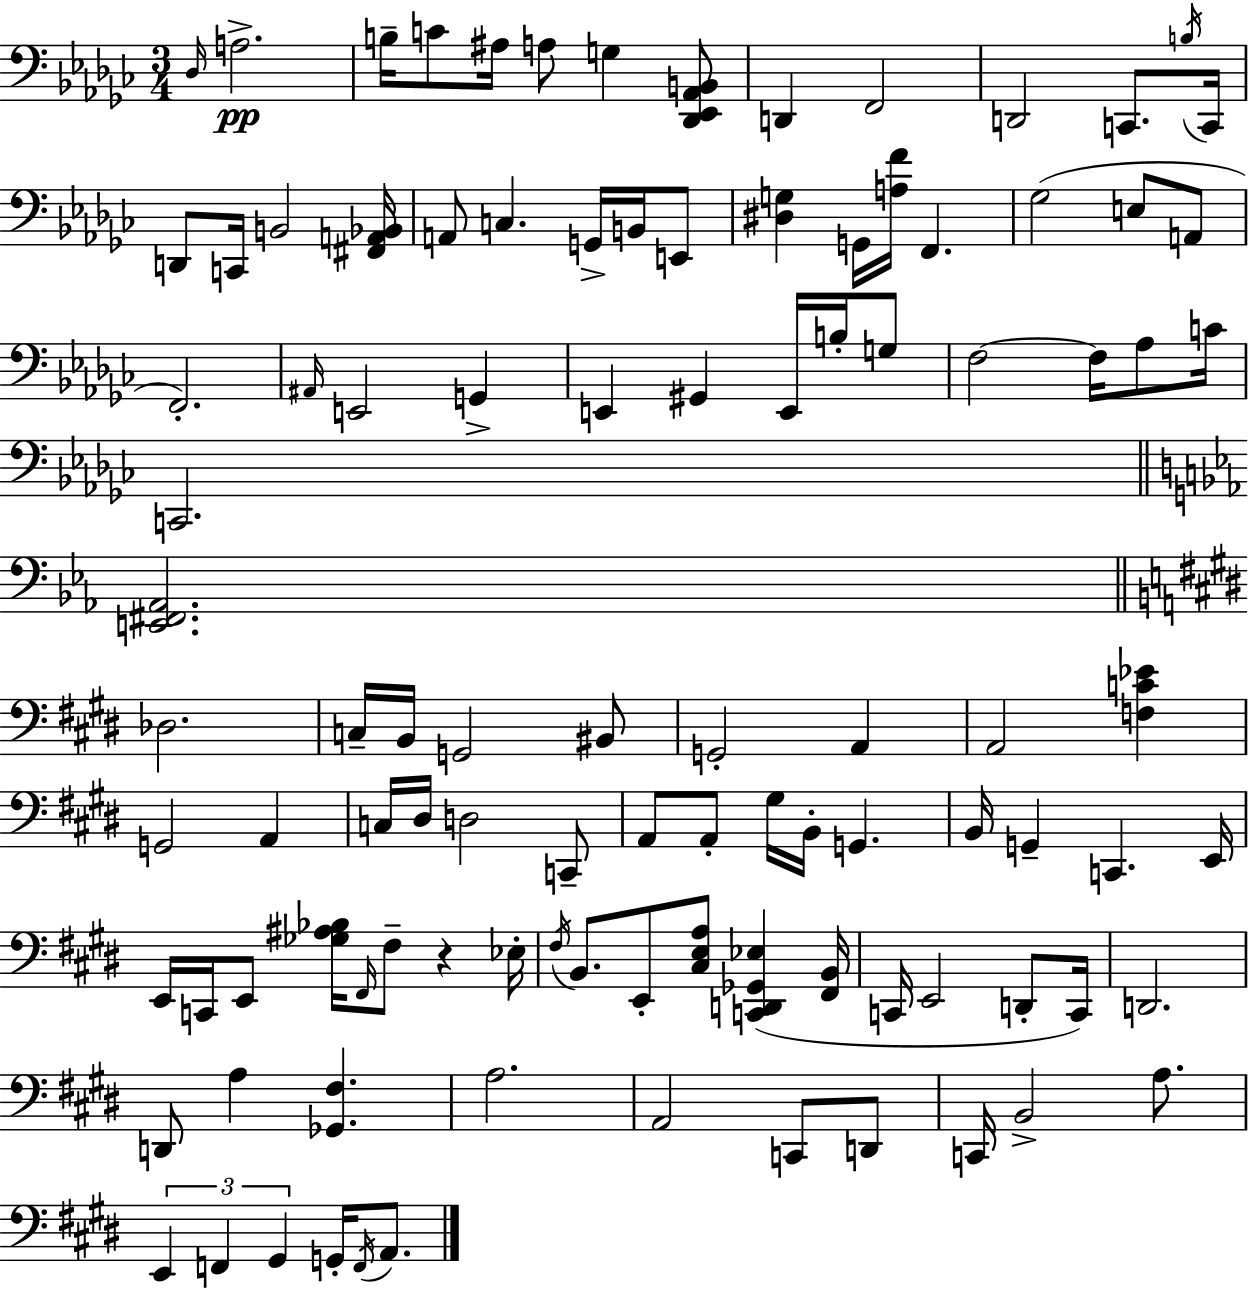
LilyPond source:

{
  \clef bass
  \numericTimeSignature
  \time 3/4
  \key ees \minor
  \grace { des16 }\pp a2.-> | b16-- c'8 ais16 a8 g4 <des, ees, aes, b,>8 | d,4 f,2 | d,2 c,8. \acciaccatura { b16 } c,16 | \break d,8 c,16 b,2 <fis, a, bes,>16 | a,8 c4. g,16-> b,16 e,8 | <dis g>4 g,16 <a f'>16 f,4. | ges2( e8 a,8 | \break f,2.-.) | \grace { ais,16 } e,2 g,4-> | e,4 gis,4 e,16 b16-. g8 | f2~ f16 aes8 c'16 | \break c,2. | \bar "||" \break \key c \minor <e, fis, aes,>2. | \bar "||" \break \key e \major des2. | c16-- b,16 g,2 bis,8 | g,2-. a,4 | a,2 <f c' ees'>4 | \break g,2 a,4 | c16 dis16 d2 c,8-- | a,8 a,8-. gis16 b,16-. g,4. | b,16 g,4-- c,4. e,16 | \break e,16 c,16 e,8 <ges ais bes>16 \grace { fis,16 } fis8-- r4 ees16-. | \acciaccatura { fis16 } b,8. e,8-. <cis e a>8 <c, d, ges, ees>4( <fis, b,>16 | c,16 e,2 d,8-. c,16) | d,2. | \break d,8 a4 <ges, fis>4. | a2. | a,2 c,8 d,8 | c,16 b,2-> a8. | \break \tuplet 3/2 { e,4 f,4 gis,4 } g,16-. \acciaccatura { f,16 } a,8. | \bar "|."
}